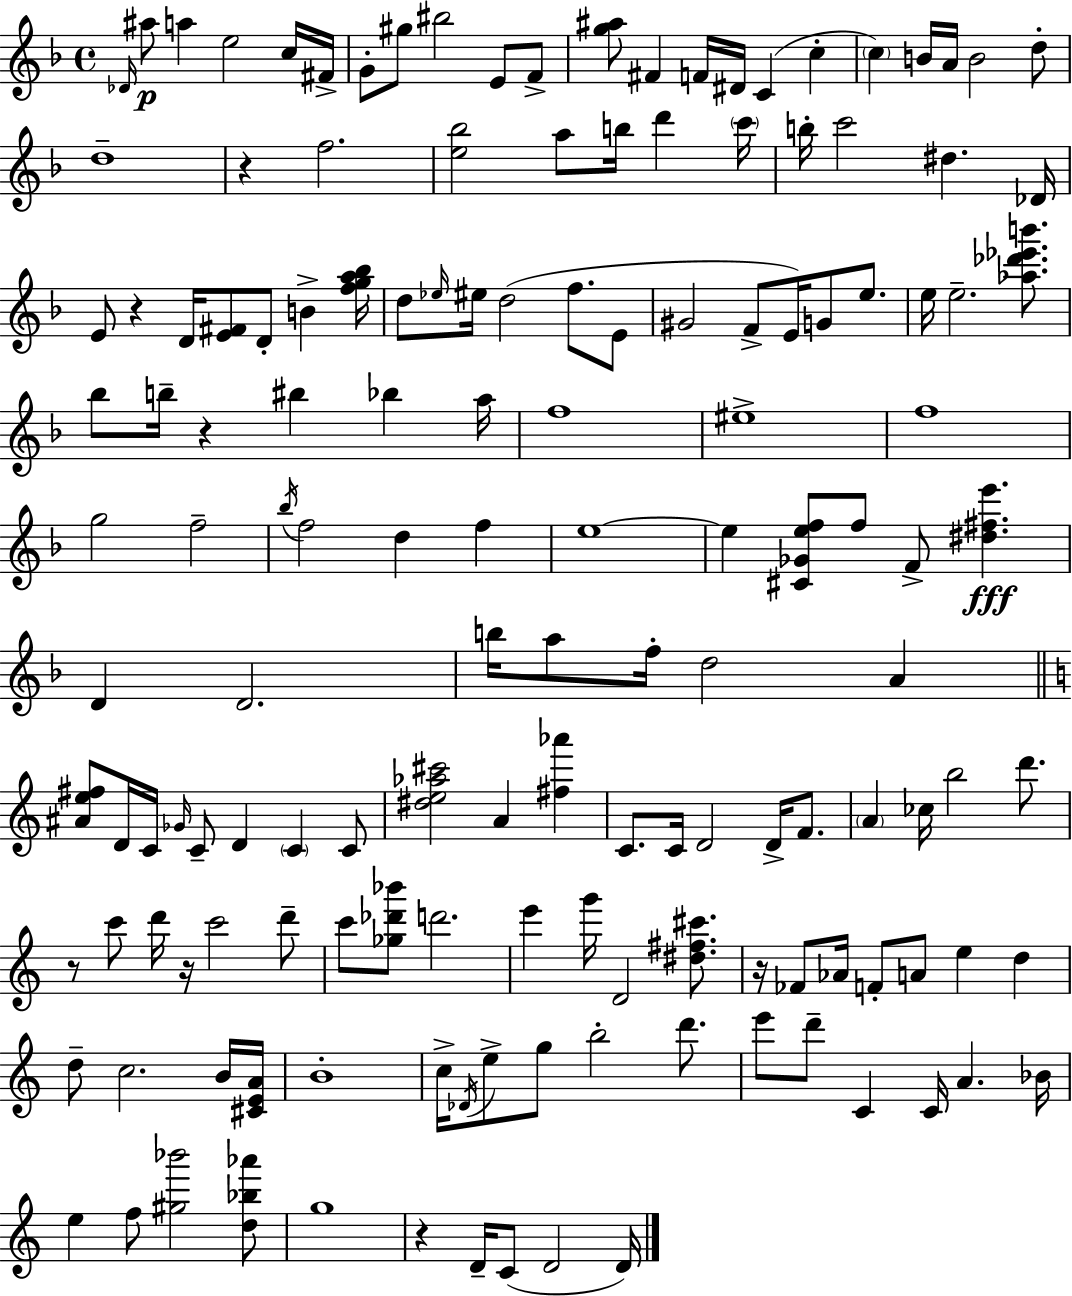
{
  \clef treble
  \time 4/4
  \defaultTimeSignature
  \key d \minor
  \grace { des'16 }\p ais''8 a''4 e''2 c''16 fis'16-> | g'8-. gis''8 bis''2 e'8 f'8-> | <g'' ais''>8 fis'4 f'16 dis'16 c'4( c''4-. | \parenthesize c''4) b'16 a'16 b'2 d''8-. | \break d''1-- | r4 f''2. | <e'' bes''>2 a''8 b''16 d'''4 \parenthesize c'''16 | b''16-. c'''2 dis''4. des'16 | \break e'8 r4 d'16 <e' fis'>8 d'8-. b'4-> <f'' g'' a'' bes''>16 | d''8 \grace { ees''16 } eis''16 d''2( f''8. e'8 | gis'2 f'8-> e'16) g'8 e''8. | e''16 e''2.-- <aes'' des''' ees''' b'''>8. | \break bes''8 b''16-- r4 bis''4 bes''4 a''16 | f''1 | eis''1-> | f''1 | \break g''2 f''2-- | \acciaccatura { bes''16 } f''2 d''4 f''4 | e''1~ | e''4 <cis' ges' e'' f''>8 f''8 f'8-> <dis'' fis'' e'''>4.\fff | \break d'4 d'2. | b''16 a''8 f''16-. d''2 a'4 | \bar "||" \break \key c \major <ais' e'' fis''>8 d'16 c'16 \grace { ges'16 } c'8-- d'4 \parenthesize c'4 c'8 | <dis'' e'' aes'' cis'''>2 a'4 <fis'' aes'''>4 | c'8. c'16 d'2 d'16-> f'8. | \parenthesize a'4 ces''16 b''2 d'''8. | \break r8 c'''8 d'''16 r16 c'''2 d'''8-- | c'''8 <ges'' des''' bes'''>8 d'''2. | e'''4 g'''16 d'2 <dis'' fis'' cis'''>8. | r16 fes'8 aes'16 f'8-. a'8 e''4 d''4 | \break d''8-- c''2. b'16 <cis' e' a'>16 | b'1-. | c''16-> \acciaccatura { des'16 } e''8-> g''8 b''2-. d'''8. | e'''8 d'''8-- c'4 c'16 a'4. bes'16 | \break e''4 f''8 <gis'' bes'''>2 <d'' bes'' aes'''>8 | g''1 | r4 d'16-- c'8( d'2 d'16) | \bar "|."
}